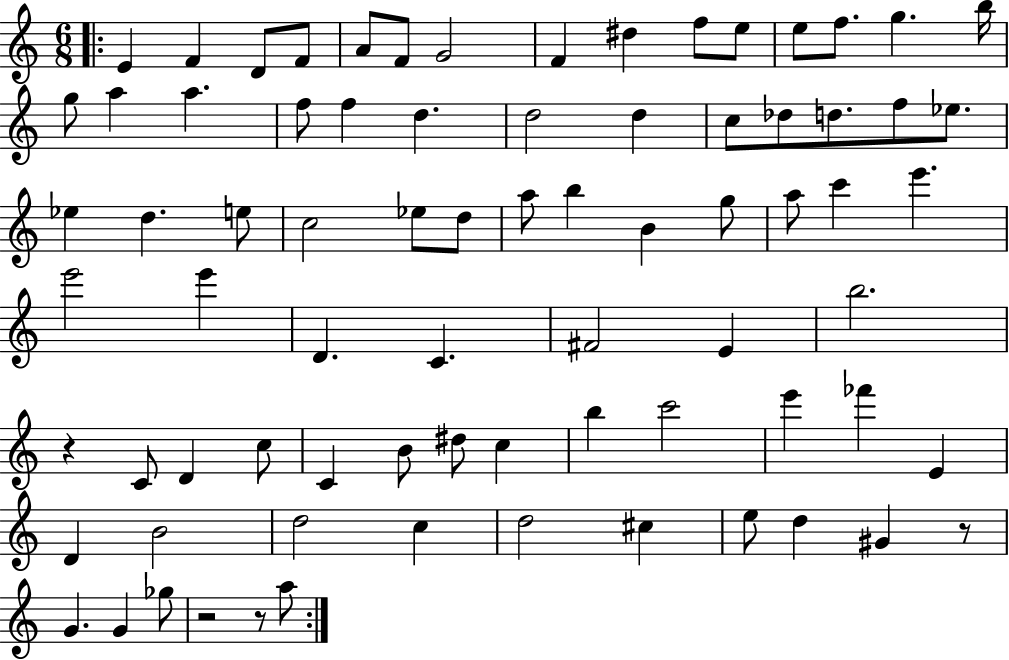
{
  \clef treble
  \numericTimeSignature
  \time 6/8
  \key c \major
  \repeat volta 2 { \bar ".|:" e'4 f'4 d'8 f'8 | a'8 f'8 g'2 | f'4 dis''4 f''8 e''8 | e''8 f''8. g''4. b''16 | \break g''8 a''4 a''4. | f''8 f''4 d''4. | d''2 d''4 | c''8 des''8 d''8. f''8 ees''8. | \break ees''4 d''4. e''8 | c''2 ees''8 d''8 | a''8 b''4 b'4 g''8 | a''8 c'''4 e'''4. | \break e'''2 e'''4 | d'4. c'4. | fis'2 e'4 | b''2. | \break r4 c'8 d'4 c''8 | c'4 b'8 dis''8 c''4 | b''4 c'''2 | e'''4 fes'''4 e'4 | \break d'4 b'2 | d''2 c''4 | d''2 cis''4 | e''8 d''4 gis'4 r8 | \break g'4. g'4 ges''8 | r2 r8 a''8 | }
}